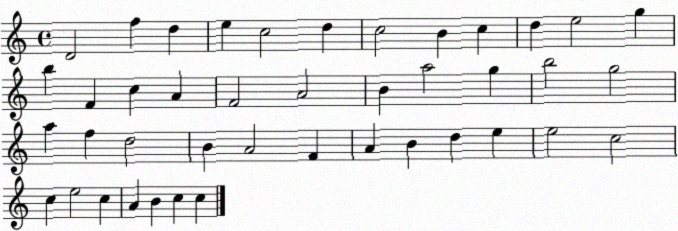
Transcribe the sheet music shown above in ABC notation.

X:1
T:
M:C
L:1/8
K:C
D4 f2 d2 | e2 c4 d2 | c4 B2 c2 | d2 e4 g2 |
b2 F2 c2 A2 | F4 A4 | B2 a4 g2 | b4 g4 |
a2 f2 d4 | B2 A4 F2 | A2 B2 d2 e2 | e4 c4 |
c2 e4 c2 | A2 B2 c2 c2 |]